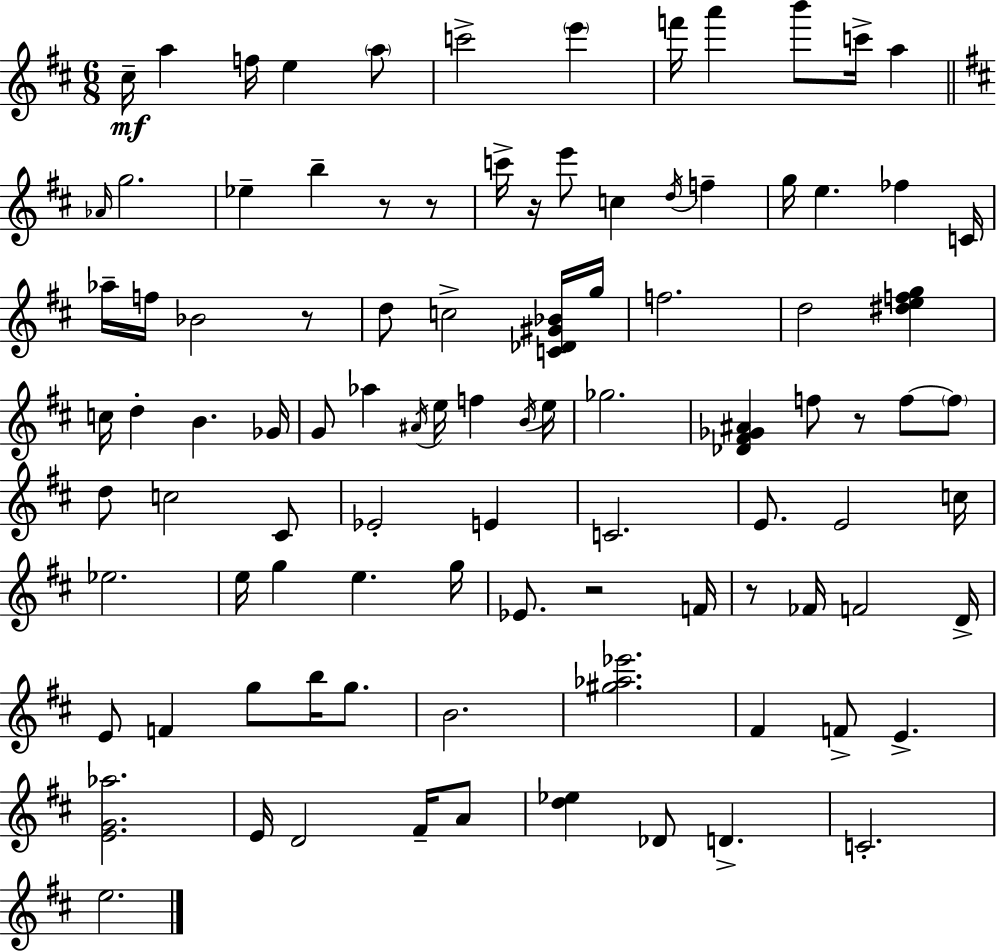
{
  \clef treble
  \numericTimeSignature
  \time 6/8
  \key d \major
  cis''16--\mf a''4 f''16 e''4 \parenthesize a''8 | c'''2-> \parenthesize e'''4 | f'''16 a'''4 b'''8 c'''16-> a''4 | \bar "||" \break \key d \major \grace { aes'16 } g''2. | ees''4-- b''4-- r8 r8 | c'''16-> r16 e'''8 c''4 \acciaccatura { d''16 } f''4-- | g''16 e''4. fes''4 c'16 | \break aes''16-- f''16 bes'2 r8 | d''8 c''2-> <c' des' gis' bes'>16 g''16 | f''2. | d''2 <dis'' e'' f'' g''>4 | \break c''16 d''4-. b'4. ges'16 | g'8 aes''4 \acciaccatura { ais'16 } e''16 f''4 \acciaccatura { b'16 } e''16 | ges''2. | <des' fis' ges' ais'>4 f''8 r8 f''8~ \parenthesize f''8 | \break d''8 c''2 cis'8 | ees'2-. e'4 | c'2. | e'8. e'2 c''16 | \break ees''2. | e''16 g''4 e''4. g''16 | ees'8. r2 f'16 | r8 fes'16 f'2 d'16-> | \break e'8 f'4 g''8 b''16 g''8. | b'2. | <gis'' aes'' ees'''>2. | fis'4 f'8-> e'4.-> | \break <e' g' aes''>2. | e'16 d'2 fis'16-- a'8 | <d'' ees''>4 des'8 d'4.-> | c'2.-. | \break e''2. | \bar "|."
}